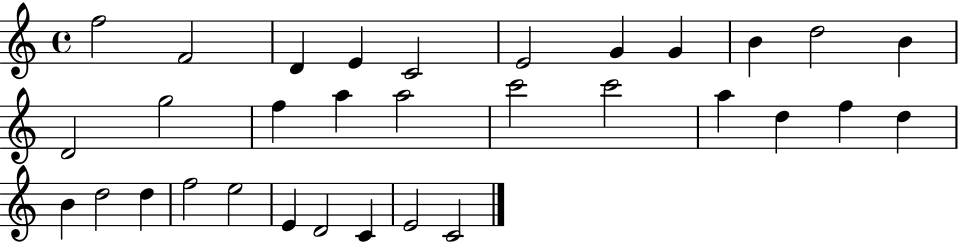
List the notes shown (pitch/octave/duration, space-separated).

F5/h F4/h D4/q E4/q C4/h E4/h G4/q G4/q B4/q D5/h B4/q D4/h G5/h F5/q A5/q A5/h C6/h C6/h A5/q D5/q F5/q D5/q B4/q D5/h D5/q F5/h E5/h E4/q D4/h C4/q E4/h C4/h